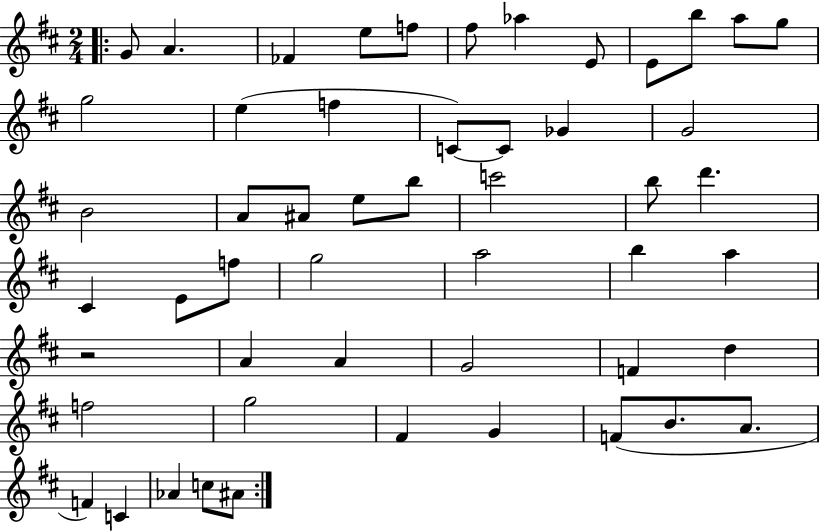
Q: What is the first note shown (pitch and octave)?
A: G4